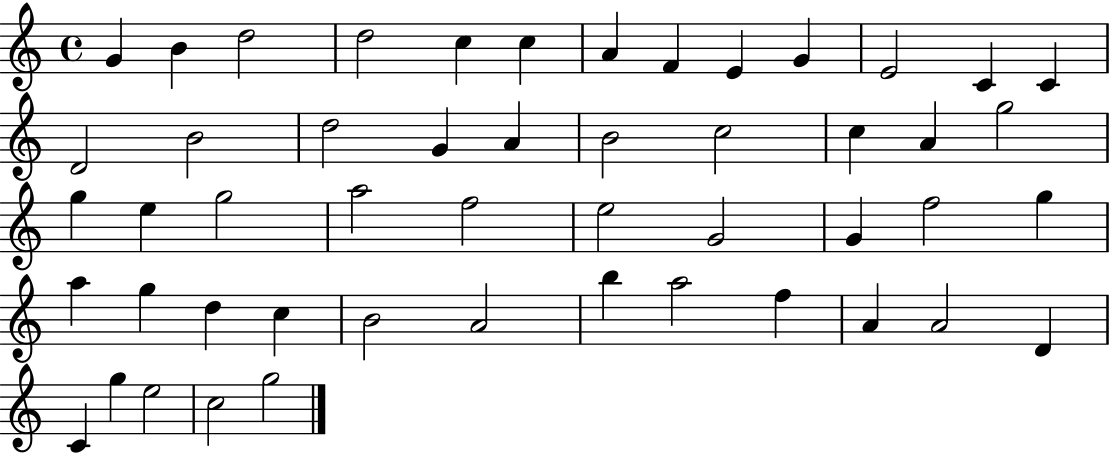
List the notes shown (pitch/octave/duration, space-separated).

G4/q B4/q D5/h D5/h C5/q C5/q A4/q F4/q E4/q G4/q E4/h C4/q C4/q D4/h B4/h D5/h G4/q A4/q B4/h C5/h C5/q A4/q G5/h G5/q E5/q G5/h A5/h F5/h E5/h G4/h G4/q F5/h G5/q A5/q G5/q D5/q C5/q B4/h A4/h B5/q A5/h F5/q A4/q A4/h D4/q C4/q G5/q E5/h C5/h G5/h